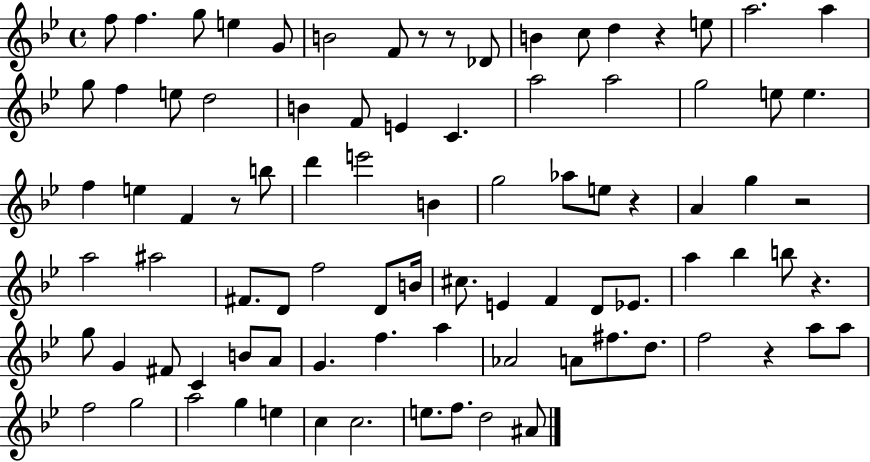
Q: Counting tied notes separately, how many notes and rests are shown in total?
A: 89